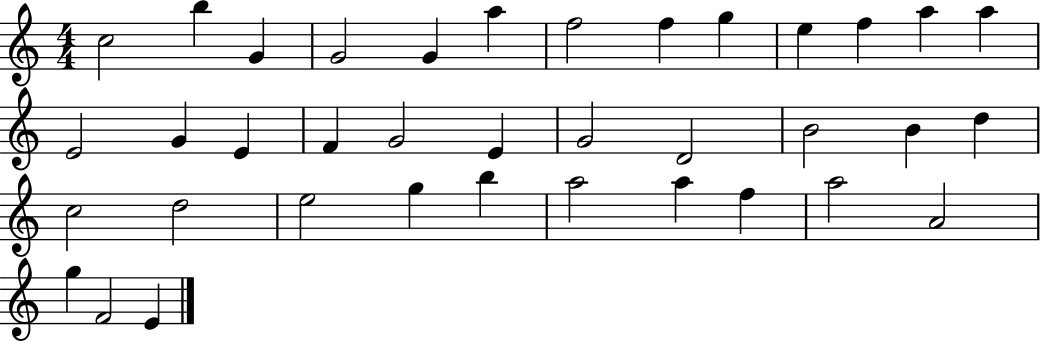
{
  \clef treble
  \numericTimeSignature
  \time 4/4
  \key c \major
  c''2 b''4 g'4 | g'2 g'4 a''4 | f''2 f''4 g''4 | e''4 f''4 a''4 a''4 | \break e'2 g'4 e'4 | f'4 g'2 e'4 | g'2 d'2 | b'2 b'4 d''4 | \break c''2 d''2 | e''2 g''4 b''4 | a''2 a''4 f''4 | a''2 a'2 | \break g''4 f'2 e'4 | \bar "|."
}